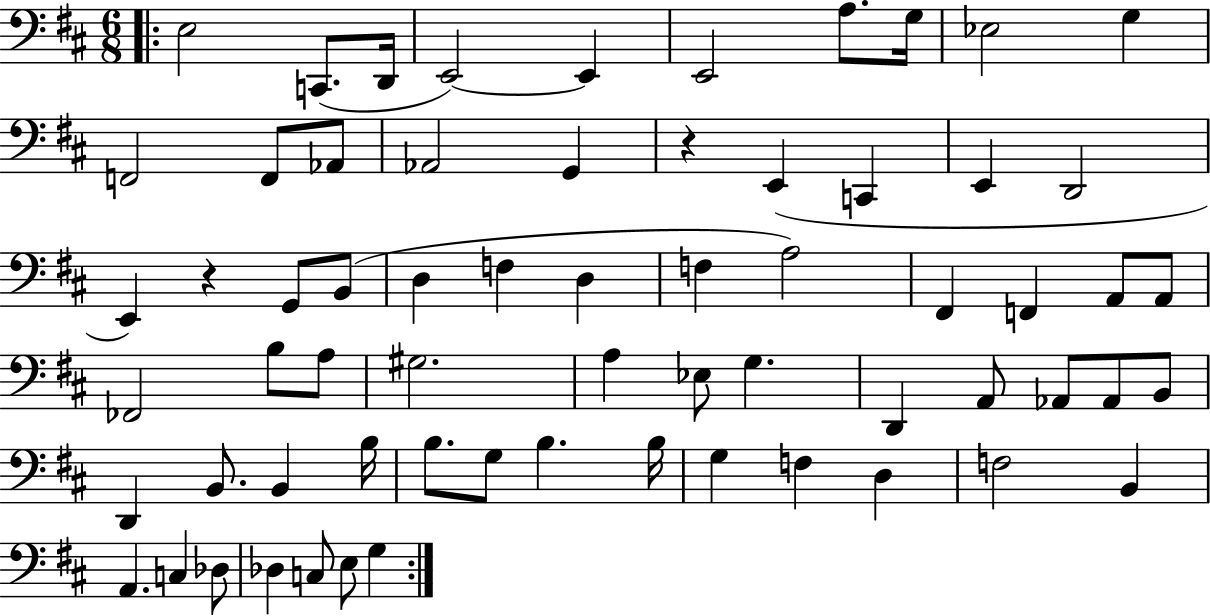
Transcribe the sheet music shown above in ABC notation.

X:1
T:
M:6/8
L:1/8
K:D clef=bass
|: E,4 (=C,,3/2 D,,/2 | E,,4-) E,,2 | E,,4 A,3/2 G,/2 | _E,4 G,2 |
=F,,4 =F,, _A,, | _A,,4 G,,2 | z2 (E,,2 =C,,2 | E,,2 D,,4 |
E,,2) z2 G,, (B,, | D,2 =F,2 D,2 | =F,2 A,4) | F,,2 =F,,2 A,, A,, |
_F,,4 B, A, | ^G,6 | A,2 _E, G,3 | D,,2 A,, _A,, _A,, B,, |
D,,2 B,,3/2 B,,2 B,/2 | B,3/2 G, B,3 B,/2 | G,2 =F,2 D,2 | =F,4 B,,2 |
A,,3 =C,2 _D, | _D,2 =C, E, G,2 :|